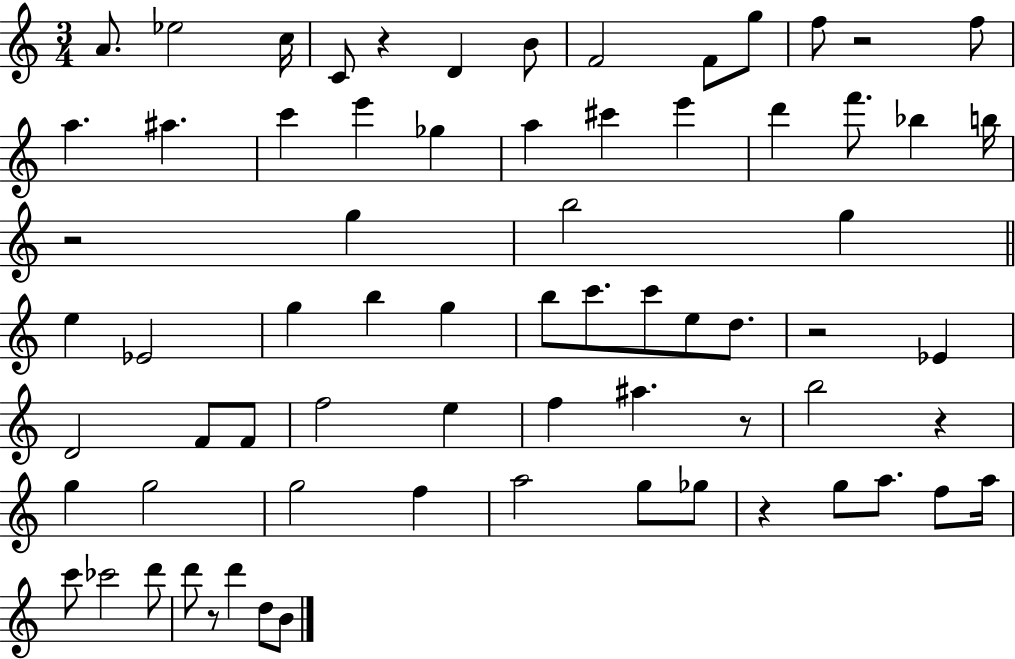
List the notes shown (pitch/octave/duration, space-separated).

A4/e. Eb5/h C5/s C4/e R/q D4/q B4/e F4/h F4/e G5/e F5/e R/h F5/e A5/q. A#5/q. C6/q E6/q Gb5/q A5/q C#6/q E6/q D6/q F6/e. Bb5/q B5/s R/h G5/q B5/h G5/q E5/q Eb4/h G5/q B5/q G5/q B5/e C6/e. C6/e E5/e D5/e. R/h Eb4/q D4/h F4/e F4/e F5/h E5/q F5/q A#5/q. R/e B5/h R/q G5/q G5/h G5/h F5/q A5/h G5/e Gb5/e R/q G5/e A5/e. F5/e A5/s C6/e Cb6/h D6/e D6/e R/e D6/q D5/e B4/e